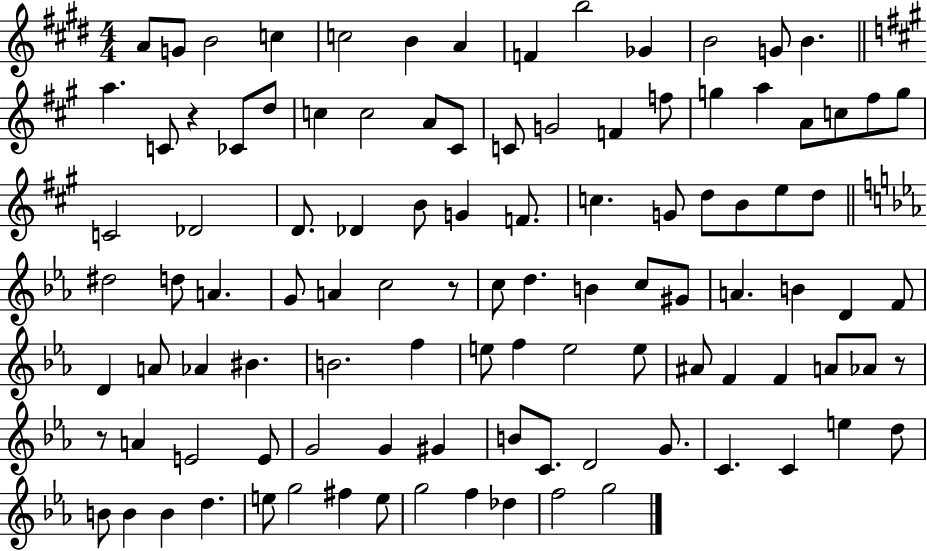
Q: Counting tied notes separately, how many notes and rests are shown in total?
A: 105